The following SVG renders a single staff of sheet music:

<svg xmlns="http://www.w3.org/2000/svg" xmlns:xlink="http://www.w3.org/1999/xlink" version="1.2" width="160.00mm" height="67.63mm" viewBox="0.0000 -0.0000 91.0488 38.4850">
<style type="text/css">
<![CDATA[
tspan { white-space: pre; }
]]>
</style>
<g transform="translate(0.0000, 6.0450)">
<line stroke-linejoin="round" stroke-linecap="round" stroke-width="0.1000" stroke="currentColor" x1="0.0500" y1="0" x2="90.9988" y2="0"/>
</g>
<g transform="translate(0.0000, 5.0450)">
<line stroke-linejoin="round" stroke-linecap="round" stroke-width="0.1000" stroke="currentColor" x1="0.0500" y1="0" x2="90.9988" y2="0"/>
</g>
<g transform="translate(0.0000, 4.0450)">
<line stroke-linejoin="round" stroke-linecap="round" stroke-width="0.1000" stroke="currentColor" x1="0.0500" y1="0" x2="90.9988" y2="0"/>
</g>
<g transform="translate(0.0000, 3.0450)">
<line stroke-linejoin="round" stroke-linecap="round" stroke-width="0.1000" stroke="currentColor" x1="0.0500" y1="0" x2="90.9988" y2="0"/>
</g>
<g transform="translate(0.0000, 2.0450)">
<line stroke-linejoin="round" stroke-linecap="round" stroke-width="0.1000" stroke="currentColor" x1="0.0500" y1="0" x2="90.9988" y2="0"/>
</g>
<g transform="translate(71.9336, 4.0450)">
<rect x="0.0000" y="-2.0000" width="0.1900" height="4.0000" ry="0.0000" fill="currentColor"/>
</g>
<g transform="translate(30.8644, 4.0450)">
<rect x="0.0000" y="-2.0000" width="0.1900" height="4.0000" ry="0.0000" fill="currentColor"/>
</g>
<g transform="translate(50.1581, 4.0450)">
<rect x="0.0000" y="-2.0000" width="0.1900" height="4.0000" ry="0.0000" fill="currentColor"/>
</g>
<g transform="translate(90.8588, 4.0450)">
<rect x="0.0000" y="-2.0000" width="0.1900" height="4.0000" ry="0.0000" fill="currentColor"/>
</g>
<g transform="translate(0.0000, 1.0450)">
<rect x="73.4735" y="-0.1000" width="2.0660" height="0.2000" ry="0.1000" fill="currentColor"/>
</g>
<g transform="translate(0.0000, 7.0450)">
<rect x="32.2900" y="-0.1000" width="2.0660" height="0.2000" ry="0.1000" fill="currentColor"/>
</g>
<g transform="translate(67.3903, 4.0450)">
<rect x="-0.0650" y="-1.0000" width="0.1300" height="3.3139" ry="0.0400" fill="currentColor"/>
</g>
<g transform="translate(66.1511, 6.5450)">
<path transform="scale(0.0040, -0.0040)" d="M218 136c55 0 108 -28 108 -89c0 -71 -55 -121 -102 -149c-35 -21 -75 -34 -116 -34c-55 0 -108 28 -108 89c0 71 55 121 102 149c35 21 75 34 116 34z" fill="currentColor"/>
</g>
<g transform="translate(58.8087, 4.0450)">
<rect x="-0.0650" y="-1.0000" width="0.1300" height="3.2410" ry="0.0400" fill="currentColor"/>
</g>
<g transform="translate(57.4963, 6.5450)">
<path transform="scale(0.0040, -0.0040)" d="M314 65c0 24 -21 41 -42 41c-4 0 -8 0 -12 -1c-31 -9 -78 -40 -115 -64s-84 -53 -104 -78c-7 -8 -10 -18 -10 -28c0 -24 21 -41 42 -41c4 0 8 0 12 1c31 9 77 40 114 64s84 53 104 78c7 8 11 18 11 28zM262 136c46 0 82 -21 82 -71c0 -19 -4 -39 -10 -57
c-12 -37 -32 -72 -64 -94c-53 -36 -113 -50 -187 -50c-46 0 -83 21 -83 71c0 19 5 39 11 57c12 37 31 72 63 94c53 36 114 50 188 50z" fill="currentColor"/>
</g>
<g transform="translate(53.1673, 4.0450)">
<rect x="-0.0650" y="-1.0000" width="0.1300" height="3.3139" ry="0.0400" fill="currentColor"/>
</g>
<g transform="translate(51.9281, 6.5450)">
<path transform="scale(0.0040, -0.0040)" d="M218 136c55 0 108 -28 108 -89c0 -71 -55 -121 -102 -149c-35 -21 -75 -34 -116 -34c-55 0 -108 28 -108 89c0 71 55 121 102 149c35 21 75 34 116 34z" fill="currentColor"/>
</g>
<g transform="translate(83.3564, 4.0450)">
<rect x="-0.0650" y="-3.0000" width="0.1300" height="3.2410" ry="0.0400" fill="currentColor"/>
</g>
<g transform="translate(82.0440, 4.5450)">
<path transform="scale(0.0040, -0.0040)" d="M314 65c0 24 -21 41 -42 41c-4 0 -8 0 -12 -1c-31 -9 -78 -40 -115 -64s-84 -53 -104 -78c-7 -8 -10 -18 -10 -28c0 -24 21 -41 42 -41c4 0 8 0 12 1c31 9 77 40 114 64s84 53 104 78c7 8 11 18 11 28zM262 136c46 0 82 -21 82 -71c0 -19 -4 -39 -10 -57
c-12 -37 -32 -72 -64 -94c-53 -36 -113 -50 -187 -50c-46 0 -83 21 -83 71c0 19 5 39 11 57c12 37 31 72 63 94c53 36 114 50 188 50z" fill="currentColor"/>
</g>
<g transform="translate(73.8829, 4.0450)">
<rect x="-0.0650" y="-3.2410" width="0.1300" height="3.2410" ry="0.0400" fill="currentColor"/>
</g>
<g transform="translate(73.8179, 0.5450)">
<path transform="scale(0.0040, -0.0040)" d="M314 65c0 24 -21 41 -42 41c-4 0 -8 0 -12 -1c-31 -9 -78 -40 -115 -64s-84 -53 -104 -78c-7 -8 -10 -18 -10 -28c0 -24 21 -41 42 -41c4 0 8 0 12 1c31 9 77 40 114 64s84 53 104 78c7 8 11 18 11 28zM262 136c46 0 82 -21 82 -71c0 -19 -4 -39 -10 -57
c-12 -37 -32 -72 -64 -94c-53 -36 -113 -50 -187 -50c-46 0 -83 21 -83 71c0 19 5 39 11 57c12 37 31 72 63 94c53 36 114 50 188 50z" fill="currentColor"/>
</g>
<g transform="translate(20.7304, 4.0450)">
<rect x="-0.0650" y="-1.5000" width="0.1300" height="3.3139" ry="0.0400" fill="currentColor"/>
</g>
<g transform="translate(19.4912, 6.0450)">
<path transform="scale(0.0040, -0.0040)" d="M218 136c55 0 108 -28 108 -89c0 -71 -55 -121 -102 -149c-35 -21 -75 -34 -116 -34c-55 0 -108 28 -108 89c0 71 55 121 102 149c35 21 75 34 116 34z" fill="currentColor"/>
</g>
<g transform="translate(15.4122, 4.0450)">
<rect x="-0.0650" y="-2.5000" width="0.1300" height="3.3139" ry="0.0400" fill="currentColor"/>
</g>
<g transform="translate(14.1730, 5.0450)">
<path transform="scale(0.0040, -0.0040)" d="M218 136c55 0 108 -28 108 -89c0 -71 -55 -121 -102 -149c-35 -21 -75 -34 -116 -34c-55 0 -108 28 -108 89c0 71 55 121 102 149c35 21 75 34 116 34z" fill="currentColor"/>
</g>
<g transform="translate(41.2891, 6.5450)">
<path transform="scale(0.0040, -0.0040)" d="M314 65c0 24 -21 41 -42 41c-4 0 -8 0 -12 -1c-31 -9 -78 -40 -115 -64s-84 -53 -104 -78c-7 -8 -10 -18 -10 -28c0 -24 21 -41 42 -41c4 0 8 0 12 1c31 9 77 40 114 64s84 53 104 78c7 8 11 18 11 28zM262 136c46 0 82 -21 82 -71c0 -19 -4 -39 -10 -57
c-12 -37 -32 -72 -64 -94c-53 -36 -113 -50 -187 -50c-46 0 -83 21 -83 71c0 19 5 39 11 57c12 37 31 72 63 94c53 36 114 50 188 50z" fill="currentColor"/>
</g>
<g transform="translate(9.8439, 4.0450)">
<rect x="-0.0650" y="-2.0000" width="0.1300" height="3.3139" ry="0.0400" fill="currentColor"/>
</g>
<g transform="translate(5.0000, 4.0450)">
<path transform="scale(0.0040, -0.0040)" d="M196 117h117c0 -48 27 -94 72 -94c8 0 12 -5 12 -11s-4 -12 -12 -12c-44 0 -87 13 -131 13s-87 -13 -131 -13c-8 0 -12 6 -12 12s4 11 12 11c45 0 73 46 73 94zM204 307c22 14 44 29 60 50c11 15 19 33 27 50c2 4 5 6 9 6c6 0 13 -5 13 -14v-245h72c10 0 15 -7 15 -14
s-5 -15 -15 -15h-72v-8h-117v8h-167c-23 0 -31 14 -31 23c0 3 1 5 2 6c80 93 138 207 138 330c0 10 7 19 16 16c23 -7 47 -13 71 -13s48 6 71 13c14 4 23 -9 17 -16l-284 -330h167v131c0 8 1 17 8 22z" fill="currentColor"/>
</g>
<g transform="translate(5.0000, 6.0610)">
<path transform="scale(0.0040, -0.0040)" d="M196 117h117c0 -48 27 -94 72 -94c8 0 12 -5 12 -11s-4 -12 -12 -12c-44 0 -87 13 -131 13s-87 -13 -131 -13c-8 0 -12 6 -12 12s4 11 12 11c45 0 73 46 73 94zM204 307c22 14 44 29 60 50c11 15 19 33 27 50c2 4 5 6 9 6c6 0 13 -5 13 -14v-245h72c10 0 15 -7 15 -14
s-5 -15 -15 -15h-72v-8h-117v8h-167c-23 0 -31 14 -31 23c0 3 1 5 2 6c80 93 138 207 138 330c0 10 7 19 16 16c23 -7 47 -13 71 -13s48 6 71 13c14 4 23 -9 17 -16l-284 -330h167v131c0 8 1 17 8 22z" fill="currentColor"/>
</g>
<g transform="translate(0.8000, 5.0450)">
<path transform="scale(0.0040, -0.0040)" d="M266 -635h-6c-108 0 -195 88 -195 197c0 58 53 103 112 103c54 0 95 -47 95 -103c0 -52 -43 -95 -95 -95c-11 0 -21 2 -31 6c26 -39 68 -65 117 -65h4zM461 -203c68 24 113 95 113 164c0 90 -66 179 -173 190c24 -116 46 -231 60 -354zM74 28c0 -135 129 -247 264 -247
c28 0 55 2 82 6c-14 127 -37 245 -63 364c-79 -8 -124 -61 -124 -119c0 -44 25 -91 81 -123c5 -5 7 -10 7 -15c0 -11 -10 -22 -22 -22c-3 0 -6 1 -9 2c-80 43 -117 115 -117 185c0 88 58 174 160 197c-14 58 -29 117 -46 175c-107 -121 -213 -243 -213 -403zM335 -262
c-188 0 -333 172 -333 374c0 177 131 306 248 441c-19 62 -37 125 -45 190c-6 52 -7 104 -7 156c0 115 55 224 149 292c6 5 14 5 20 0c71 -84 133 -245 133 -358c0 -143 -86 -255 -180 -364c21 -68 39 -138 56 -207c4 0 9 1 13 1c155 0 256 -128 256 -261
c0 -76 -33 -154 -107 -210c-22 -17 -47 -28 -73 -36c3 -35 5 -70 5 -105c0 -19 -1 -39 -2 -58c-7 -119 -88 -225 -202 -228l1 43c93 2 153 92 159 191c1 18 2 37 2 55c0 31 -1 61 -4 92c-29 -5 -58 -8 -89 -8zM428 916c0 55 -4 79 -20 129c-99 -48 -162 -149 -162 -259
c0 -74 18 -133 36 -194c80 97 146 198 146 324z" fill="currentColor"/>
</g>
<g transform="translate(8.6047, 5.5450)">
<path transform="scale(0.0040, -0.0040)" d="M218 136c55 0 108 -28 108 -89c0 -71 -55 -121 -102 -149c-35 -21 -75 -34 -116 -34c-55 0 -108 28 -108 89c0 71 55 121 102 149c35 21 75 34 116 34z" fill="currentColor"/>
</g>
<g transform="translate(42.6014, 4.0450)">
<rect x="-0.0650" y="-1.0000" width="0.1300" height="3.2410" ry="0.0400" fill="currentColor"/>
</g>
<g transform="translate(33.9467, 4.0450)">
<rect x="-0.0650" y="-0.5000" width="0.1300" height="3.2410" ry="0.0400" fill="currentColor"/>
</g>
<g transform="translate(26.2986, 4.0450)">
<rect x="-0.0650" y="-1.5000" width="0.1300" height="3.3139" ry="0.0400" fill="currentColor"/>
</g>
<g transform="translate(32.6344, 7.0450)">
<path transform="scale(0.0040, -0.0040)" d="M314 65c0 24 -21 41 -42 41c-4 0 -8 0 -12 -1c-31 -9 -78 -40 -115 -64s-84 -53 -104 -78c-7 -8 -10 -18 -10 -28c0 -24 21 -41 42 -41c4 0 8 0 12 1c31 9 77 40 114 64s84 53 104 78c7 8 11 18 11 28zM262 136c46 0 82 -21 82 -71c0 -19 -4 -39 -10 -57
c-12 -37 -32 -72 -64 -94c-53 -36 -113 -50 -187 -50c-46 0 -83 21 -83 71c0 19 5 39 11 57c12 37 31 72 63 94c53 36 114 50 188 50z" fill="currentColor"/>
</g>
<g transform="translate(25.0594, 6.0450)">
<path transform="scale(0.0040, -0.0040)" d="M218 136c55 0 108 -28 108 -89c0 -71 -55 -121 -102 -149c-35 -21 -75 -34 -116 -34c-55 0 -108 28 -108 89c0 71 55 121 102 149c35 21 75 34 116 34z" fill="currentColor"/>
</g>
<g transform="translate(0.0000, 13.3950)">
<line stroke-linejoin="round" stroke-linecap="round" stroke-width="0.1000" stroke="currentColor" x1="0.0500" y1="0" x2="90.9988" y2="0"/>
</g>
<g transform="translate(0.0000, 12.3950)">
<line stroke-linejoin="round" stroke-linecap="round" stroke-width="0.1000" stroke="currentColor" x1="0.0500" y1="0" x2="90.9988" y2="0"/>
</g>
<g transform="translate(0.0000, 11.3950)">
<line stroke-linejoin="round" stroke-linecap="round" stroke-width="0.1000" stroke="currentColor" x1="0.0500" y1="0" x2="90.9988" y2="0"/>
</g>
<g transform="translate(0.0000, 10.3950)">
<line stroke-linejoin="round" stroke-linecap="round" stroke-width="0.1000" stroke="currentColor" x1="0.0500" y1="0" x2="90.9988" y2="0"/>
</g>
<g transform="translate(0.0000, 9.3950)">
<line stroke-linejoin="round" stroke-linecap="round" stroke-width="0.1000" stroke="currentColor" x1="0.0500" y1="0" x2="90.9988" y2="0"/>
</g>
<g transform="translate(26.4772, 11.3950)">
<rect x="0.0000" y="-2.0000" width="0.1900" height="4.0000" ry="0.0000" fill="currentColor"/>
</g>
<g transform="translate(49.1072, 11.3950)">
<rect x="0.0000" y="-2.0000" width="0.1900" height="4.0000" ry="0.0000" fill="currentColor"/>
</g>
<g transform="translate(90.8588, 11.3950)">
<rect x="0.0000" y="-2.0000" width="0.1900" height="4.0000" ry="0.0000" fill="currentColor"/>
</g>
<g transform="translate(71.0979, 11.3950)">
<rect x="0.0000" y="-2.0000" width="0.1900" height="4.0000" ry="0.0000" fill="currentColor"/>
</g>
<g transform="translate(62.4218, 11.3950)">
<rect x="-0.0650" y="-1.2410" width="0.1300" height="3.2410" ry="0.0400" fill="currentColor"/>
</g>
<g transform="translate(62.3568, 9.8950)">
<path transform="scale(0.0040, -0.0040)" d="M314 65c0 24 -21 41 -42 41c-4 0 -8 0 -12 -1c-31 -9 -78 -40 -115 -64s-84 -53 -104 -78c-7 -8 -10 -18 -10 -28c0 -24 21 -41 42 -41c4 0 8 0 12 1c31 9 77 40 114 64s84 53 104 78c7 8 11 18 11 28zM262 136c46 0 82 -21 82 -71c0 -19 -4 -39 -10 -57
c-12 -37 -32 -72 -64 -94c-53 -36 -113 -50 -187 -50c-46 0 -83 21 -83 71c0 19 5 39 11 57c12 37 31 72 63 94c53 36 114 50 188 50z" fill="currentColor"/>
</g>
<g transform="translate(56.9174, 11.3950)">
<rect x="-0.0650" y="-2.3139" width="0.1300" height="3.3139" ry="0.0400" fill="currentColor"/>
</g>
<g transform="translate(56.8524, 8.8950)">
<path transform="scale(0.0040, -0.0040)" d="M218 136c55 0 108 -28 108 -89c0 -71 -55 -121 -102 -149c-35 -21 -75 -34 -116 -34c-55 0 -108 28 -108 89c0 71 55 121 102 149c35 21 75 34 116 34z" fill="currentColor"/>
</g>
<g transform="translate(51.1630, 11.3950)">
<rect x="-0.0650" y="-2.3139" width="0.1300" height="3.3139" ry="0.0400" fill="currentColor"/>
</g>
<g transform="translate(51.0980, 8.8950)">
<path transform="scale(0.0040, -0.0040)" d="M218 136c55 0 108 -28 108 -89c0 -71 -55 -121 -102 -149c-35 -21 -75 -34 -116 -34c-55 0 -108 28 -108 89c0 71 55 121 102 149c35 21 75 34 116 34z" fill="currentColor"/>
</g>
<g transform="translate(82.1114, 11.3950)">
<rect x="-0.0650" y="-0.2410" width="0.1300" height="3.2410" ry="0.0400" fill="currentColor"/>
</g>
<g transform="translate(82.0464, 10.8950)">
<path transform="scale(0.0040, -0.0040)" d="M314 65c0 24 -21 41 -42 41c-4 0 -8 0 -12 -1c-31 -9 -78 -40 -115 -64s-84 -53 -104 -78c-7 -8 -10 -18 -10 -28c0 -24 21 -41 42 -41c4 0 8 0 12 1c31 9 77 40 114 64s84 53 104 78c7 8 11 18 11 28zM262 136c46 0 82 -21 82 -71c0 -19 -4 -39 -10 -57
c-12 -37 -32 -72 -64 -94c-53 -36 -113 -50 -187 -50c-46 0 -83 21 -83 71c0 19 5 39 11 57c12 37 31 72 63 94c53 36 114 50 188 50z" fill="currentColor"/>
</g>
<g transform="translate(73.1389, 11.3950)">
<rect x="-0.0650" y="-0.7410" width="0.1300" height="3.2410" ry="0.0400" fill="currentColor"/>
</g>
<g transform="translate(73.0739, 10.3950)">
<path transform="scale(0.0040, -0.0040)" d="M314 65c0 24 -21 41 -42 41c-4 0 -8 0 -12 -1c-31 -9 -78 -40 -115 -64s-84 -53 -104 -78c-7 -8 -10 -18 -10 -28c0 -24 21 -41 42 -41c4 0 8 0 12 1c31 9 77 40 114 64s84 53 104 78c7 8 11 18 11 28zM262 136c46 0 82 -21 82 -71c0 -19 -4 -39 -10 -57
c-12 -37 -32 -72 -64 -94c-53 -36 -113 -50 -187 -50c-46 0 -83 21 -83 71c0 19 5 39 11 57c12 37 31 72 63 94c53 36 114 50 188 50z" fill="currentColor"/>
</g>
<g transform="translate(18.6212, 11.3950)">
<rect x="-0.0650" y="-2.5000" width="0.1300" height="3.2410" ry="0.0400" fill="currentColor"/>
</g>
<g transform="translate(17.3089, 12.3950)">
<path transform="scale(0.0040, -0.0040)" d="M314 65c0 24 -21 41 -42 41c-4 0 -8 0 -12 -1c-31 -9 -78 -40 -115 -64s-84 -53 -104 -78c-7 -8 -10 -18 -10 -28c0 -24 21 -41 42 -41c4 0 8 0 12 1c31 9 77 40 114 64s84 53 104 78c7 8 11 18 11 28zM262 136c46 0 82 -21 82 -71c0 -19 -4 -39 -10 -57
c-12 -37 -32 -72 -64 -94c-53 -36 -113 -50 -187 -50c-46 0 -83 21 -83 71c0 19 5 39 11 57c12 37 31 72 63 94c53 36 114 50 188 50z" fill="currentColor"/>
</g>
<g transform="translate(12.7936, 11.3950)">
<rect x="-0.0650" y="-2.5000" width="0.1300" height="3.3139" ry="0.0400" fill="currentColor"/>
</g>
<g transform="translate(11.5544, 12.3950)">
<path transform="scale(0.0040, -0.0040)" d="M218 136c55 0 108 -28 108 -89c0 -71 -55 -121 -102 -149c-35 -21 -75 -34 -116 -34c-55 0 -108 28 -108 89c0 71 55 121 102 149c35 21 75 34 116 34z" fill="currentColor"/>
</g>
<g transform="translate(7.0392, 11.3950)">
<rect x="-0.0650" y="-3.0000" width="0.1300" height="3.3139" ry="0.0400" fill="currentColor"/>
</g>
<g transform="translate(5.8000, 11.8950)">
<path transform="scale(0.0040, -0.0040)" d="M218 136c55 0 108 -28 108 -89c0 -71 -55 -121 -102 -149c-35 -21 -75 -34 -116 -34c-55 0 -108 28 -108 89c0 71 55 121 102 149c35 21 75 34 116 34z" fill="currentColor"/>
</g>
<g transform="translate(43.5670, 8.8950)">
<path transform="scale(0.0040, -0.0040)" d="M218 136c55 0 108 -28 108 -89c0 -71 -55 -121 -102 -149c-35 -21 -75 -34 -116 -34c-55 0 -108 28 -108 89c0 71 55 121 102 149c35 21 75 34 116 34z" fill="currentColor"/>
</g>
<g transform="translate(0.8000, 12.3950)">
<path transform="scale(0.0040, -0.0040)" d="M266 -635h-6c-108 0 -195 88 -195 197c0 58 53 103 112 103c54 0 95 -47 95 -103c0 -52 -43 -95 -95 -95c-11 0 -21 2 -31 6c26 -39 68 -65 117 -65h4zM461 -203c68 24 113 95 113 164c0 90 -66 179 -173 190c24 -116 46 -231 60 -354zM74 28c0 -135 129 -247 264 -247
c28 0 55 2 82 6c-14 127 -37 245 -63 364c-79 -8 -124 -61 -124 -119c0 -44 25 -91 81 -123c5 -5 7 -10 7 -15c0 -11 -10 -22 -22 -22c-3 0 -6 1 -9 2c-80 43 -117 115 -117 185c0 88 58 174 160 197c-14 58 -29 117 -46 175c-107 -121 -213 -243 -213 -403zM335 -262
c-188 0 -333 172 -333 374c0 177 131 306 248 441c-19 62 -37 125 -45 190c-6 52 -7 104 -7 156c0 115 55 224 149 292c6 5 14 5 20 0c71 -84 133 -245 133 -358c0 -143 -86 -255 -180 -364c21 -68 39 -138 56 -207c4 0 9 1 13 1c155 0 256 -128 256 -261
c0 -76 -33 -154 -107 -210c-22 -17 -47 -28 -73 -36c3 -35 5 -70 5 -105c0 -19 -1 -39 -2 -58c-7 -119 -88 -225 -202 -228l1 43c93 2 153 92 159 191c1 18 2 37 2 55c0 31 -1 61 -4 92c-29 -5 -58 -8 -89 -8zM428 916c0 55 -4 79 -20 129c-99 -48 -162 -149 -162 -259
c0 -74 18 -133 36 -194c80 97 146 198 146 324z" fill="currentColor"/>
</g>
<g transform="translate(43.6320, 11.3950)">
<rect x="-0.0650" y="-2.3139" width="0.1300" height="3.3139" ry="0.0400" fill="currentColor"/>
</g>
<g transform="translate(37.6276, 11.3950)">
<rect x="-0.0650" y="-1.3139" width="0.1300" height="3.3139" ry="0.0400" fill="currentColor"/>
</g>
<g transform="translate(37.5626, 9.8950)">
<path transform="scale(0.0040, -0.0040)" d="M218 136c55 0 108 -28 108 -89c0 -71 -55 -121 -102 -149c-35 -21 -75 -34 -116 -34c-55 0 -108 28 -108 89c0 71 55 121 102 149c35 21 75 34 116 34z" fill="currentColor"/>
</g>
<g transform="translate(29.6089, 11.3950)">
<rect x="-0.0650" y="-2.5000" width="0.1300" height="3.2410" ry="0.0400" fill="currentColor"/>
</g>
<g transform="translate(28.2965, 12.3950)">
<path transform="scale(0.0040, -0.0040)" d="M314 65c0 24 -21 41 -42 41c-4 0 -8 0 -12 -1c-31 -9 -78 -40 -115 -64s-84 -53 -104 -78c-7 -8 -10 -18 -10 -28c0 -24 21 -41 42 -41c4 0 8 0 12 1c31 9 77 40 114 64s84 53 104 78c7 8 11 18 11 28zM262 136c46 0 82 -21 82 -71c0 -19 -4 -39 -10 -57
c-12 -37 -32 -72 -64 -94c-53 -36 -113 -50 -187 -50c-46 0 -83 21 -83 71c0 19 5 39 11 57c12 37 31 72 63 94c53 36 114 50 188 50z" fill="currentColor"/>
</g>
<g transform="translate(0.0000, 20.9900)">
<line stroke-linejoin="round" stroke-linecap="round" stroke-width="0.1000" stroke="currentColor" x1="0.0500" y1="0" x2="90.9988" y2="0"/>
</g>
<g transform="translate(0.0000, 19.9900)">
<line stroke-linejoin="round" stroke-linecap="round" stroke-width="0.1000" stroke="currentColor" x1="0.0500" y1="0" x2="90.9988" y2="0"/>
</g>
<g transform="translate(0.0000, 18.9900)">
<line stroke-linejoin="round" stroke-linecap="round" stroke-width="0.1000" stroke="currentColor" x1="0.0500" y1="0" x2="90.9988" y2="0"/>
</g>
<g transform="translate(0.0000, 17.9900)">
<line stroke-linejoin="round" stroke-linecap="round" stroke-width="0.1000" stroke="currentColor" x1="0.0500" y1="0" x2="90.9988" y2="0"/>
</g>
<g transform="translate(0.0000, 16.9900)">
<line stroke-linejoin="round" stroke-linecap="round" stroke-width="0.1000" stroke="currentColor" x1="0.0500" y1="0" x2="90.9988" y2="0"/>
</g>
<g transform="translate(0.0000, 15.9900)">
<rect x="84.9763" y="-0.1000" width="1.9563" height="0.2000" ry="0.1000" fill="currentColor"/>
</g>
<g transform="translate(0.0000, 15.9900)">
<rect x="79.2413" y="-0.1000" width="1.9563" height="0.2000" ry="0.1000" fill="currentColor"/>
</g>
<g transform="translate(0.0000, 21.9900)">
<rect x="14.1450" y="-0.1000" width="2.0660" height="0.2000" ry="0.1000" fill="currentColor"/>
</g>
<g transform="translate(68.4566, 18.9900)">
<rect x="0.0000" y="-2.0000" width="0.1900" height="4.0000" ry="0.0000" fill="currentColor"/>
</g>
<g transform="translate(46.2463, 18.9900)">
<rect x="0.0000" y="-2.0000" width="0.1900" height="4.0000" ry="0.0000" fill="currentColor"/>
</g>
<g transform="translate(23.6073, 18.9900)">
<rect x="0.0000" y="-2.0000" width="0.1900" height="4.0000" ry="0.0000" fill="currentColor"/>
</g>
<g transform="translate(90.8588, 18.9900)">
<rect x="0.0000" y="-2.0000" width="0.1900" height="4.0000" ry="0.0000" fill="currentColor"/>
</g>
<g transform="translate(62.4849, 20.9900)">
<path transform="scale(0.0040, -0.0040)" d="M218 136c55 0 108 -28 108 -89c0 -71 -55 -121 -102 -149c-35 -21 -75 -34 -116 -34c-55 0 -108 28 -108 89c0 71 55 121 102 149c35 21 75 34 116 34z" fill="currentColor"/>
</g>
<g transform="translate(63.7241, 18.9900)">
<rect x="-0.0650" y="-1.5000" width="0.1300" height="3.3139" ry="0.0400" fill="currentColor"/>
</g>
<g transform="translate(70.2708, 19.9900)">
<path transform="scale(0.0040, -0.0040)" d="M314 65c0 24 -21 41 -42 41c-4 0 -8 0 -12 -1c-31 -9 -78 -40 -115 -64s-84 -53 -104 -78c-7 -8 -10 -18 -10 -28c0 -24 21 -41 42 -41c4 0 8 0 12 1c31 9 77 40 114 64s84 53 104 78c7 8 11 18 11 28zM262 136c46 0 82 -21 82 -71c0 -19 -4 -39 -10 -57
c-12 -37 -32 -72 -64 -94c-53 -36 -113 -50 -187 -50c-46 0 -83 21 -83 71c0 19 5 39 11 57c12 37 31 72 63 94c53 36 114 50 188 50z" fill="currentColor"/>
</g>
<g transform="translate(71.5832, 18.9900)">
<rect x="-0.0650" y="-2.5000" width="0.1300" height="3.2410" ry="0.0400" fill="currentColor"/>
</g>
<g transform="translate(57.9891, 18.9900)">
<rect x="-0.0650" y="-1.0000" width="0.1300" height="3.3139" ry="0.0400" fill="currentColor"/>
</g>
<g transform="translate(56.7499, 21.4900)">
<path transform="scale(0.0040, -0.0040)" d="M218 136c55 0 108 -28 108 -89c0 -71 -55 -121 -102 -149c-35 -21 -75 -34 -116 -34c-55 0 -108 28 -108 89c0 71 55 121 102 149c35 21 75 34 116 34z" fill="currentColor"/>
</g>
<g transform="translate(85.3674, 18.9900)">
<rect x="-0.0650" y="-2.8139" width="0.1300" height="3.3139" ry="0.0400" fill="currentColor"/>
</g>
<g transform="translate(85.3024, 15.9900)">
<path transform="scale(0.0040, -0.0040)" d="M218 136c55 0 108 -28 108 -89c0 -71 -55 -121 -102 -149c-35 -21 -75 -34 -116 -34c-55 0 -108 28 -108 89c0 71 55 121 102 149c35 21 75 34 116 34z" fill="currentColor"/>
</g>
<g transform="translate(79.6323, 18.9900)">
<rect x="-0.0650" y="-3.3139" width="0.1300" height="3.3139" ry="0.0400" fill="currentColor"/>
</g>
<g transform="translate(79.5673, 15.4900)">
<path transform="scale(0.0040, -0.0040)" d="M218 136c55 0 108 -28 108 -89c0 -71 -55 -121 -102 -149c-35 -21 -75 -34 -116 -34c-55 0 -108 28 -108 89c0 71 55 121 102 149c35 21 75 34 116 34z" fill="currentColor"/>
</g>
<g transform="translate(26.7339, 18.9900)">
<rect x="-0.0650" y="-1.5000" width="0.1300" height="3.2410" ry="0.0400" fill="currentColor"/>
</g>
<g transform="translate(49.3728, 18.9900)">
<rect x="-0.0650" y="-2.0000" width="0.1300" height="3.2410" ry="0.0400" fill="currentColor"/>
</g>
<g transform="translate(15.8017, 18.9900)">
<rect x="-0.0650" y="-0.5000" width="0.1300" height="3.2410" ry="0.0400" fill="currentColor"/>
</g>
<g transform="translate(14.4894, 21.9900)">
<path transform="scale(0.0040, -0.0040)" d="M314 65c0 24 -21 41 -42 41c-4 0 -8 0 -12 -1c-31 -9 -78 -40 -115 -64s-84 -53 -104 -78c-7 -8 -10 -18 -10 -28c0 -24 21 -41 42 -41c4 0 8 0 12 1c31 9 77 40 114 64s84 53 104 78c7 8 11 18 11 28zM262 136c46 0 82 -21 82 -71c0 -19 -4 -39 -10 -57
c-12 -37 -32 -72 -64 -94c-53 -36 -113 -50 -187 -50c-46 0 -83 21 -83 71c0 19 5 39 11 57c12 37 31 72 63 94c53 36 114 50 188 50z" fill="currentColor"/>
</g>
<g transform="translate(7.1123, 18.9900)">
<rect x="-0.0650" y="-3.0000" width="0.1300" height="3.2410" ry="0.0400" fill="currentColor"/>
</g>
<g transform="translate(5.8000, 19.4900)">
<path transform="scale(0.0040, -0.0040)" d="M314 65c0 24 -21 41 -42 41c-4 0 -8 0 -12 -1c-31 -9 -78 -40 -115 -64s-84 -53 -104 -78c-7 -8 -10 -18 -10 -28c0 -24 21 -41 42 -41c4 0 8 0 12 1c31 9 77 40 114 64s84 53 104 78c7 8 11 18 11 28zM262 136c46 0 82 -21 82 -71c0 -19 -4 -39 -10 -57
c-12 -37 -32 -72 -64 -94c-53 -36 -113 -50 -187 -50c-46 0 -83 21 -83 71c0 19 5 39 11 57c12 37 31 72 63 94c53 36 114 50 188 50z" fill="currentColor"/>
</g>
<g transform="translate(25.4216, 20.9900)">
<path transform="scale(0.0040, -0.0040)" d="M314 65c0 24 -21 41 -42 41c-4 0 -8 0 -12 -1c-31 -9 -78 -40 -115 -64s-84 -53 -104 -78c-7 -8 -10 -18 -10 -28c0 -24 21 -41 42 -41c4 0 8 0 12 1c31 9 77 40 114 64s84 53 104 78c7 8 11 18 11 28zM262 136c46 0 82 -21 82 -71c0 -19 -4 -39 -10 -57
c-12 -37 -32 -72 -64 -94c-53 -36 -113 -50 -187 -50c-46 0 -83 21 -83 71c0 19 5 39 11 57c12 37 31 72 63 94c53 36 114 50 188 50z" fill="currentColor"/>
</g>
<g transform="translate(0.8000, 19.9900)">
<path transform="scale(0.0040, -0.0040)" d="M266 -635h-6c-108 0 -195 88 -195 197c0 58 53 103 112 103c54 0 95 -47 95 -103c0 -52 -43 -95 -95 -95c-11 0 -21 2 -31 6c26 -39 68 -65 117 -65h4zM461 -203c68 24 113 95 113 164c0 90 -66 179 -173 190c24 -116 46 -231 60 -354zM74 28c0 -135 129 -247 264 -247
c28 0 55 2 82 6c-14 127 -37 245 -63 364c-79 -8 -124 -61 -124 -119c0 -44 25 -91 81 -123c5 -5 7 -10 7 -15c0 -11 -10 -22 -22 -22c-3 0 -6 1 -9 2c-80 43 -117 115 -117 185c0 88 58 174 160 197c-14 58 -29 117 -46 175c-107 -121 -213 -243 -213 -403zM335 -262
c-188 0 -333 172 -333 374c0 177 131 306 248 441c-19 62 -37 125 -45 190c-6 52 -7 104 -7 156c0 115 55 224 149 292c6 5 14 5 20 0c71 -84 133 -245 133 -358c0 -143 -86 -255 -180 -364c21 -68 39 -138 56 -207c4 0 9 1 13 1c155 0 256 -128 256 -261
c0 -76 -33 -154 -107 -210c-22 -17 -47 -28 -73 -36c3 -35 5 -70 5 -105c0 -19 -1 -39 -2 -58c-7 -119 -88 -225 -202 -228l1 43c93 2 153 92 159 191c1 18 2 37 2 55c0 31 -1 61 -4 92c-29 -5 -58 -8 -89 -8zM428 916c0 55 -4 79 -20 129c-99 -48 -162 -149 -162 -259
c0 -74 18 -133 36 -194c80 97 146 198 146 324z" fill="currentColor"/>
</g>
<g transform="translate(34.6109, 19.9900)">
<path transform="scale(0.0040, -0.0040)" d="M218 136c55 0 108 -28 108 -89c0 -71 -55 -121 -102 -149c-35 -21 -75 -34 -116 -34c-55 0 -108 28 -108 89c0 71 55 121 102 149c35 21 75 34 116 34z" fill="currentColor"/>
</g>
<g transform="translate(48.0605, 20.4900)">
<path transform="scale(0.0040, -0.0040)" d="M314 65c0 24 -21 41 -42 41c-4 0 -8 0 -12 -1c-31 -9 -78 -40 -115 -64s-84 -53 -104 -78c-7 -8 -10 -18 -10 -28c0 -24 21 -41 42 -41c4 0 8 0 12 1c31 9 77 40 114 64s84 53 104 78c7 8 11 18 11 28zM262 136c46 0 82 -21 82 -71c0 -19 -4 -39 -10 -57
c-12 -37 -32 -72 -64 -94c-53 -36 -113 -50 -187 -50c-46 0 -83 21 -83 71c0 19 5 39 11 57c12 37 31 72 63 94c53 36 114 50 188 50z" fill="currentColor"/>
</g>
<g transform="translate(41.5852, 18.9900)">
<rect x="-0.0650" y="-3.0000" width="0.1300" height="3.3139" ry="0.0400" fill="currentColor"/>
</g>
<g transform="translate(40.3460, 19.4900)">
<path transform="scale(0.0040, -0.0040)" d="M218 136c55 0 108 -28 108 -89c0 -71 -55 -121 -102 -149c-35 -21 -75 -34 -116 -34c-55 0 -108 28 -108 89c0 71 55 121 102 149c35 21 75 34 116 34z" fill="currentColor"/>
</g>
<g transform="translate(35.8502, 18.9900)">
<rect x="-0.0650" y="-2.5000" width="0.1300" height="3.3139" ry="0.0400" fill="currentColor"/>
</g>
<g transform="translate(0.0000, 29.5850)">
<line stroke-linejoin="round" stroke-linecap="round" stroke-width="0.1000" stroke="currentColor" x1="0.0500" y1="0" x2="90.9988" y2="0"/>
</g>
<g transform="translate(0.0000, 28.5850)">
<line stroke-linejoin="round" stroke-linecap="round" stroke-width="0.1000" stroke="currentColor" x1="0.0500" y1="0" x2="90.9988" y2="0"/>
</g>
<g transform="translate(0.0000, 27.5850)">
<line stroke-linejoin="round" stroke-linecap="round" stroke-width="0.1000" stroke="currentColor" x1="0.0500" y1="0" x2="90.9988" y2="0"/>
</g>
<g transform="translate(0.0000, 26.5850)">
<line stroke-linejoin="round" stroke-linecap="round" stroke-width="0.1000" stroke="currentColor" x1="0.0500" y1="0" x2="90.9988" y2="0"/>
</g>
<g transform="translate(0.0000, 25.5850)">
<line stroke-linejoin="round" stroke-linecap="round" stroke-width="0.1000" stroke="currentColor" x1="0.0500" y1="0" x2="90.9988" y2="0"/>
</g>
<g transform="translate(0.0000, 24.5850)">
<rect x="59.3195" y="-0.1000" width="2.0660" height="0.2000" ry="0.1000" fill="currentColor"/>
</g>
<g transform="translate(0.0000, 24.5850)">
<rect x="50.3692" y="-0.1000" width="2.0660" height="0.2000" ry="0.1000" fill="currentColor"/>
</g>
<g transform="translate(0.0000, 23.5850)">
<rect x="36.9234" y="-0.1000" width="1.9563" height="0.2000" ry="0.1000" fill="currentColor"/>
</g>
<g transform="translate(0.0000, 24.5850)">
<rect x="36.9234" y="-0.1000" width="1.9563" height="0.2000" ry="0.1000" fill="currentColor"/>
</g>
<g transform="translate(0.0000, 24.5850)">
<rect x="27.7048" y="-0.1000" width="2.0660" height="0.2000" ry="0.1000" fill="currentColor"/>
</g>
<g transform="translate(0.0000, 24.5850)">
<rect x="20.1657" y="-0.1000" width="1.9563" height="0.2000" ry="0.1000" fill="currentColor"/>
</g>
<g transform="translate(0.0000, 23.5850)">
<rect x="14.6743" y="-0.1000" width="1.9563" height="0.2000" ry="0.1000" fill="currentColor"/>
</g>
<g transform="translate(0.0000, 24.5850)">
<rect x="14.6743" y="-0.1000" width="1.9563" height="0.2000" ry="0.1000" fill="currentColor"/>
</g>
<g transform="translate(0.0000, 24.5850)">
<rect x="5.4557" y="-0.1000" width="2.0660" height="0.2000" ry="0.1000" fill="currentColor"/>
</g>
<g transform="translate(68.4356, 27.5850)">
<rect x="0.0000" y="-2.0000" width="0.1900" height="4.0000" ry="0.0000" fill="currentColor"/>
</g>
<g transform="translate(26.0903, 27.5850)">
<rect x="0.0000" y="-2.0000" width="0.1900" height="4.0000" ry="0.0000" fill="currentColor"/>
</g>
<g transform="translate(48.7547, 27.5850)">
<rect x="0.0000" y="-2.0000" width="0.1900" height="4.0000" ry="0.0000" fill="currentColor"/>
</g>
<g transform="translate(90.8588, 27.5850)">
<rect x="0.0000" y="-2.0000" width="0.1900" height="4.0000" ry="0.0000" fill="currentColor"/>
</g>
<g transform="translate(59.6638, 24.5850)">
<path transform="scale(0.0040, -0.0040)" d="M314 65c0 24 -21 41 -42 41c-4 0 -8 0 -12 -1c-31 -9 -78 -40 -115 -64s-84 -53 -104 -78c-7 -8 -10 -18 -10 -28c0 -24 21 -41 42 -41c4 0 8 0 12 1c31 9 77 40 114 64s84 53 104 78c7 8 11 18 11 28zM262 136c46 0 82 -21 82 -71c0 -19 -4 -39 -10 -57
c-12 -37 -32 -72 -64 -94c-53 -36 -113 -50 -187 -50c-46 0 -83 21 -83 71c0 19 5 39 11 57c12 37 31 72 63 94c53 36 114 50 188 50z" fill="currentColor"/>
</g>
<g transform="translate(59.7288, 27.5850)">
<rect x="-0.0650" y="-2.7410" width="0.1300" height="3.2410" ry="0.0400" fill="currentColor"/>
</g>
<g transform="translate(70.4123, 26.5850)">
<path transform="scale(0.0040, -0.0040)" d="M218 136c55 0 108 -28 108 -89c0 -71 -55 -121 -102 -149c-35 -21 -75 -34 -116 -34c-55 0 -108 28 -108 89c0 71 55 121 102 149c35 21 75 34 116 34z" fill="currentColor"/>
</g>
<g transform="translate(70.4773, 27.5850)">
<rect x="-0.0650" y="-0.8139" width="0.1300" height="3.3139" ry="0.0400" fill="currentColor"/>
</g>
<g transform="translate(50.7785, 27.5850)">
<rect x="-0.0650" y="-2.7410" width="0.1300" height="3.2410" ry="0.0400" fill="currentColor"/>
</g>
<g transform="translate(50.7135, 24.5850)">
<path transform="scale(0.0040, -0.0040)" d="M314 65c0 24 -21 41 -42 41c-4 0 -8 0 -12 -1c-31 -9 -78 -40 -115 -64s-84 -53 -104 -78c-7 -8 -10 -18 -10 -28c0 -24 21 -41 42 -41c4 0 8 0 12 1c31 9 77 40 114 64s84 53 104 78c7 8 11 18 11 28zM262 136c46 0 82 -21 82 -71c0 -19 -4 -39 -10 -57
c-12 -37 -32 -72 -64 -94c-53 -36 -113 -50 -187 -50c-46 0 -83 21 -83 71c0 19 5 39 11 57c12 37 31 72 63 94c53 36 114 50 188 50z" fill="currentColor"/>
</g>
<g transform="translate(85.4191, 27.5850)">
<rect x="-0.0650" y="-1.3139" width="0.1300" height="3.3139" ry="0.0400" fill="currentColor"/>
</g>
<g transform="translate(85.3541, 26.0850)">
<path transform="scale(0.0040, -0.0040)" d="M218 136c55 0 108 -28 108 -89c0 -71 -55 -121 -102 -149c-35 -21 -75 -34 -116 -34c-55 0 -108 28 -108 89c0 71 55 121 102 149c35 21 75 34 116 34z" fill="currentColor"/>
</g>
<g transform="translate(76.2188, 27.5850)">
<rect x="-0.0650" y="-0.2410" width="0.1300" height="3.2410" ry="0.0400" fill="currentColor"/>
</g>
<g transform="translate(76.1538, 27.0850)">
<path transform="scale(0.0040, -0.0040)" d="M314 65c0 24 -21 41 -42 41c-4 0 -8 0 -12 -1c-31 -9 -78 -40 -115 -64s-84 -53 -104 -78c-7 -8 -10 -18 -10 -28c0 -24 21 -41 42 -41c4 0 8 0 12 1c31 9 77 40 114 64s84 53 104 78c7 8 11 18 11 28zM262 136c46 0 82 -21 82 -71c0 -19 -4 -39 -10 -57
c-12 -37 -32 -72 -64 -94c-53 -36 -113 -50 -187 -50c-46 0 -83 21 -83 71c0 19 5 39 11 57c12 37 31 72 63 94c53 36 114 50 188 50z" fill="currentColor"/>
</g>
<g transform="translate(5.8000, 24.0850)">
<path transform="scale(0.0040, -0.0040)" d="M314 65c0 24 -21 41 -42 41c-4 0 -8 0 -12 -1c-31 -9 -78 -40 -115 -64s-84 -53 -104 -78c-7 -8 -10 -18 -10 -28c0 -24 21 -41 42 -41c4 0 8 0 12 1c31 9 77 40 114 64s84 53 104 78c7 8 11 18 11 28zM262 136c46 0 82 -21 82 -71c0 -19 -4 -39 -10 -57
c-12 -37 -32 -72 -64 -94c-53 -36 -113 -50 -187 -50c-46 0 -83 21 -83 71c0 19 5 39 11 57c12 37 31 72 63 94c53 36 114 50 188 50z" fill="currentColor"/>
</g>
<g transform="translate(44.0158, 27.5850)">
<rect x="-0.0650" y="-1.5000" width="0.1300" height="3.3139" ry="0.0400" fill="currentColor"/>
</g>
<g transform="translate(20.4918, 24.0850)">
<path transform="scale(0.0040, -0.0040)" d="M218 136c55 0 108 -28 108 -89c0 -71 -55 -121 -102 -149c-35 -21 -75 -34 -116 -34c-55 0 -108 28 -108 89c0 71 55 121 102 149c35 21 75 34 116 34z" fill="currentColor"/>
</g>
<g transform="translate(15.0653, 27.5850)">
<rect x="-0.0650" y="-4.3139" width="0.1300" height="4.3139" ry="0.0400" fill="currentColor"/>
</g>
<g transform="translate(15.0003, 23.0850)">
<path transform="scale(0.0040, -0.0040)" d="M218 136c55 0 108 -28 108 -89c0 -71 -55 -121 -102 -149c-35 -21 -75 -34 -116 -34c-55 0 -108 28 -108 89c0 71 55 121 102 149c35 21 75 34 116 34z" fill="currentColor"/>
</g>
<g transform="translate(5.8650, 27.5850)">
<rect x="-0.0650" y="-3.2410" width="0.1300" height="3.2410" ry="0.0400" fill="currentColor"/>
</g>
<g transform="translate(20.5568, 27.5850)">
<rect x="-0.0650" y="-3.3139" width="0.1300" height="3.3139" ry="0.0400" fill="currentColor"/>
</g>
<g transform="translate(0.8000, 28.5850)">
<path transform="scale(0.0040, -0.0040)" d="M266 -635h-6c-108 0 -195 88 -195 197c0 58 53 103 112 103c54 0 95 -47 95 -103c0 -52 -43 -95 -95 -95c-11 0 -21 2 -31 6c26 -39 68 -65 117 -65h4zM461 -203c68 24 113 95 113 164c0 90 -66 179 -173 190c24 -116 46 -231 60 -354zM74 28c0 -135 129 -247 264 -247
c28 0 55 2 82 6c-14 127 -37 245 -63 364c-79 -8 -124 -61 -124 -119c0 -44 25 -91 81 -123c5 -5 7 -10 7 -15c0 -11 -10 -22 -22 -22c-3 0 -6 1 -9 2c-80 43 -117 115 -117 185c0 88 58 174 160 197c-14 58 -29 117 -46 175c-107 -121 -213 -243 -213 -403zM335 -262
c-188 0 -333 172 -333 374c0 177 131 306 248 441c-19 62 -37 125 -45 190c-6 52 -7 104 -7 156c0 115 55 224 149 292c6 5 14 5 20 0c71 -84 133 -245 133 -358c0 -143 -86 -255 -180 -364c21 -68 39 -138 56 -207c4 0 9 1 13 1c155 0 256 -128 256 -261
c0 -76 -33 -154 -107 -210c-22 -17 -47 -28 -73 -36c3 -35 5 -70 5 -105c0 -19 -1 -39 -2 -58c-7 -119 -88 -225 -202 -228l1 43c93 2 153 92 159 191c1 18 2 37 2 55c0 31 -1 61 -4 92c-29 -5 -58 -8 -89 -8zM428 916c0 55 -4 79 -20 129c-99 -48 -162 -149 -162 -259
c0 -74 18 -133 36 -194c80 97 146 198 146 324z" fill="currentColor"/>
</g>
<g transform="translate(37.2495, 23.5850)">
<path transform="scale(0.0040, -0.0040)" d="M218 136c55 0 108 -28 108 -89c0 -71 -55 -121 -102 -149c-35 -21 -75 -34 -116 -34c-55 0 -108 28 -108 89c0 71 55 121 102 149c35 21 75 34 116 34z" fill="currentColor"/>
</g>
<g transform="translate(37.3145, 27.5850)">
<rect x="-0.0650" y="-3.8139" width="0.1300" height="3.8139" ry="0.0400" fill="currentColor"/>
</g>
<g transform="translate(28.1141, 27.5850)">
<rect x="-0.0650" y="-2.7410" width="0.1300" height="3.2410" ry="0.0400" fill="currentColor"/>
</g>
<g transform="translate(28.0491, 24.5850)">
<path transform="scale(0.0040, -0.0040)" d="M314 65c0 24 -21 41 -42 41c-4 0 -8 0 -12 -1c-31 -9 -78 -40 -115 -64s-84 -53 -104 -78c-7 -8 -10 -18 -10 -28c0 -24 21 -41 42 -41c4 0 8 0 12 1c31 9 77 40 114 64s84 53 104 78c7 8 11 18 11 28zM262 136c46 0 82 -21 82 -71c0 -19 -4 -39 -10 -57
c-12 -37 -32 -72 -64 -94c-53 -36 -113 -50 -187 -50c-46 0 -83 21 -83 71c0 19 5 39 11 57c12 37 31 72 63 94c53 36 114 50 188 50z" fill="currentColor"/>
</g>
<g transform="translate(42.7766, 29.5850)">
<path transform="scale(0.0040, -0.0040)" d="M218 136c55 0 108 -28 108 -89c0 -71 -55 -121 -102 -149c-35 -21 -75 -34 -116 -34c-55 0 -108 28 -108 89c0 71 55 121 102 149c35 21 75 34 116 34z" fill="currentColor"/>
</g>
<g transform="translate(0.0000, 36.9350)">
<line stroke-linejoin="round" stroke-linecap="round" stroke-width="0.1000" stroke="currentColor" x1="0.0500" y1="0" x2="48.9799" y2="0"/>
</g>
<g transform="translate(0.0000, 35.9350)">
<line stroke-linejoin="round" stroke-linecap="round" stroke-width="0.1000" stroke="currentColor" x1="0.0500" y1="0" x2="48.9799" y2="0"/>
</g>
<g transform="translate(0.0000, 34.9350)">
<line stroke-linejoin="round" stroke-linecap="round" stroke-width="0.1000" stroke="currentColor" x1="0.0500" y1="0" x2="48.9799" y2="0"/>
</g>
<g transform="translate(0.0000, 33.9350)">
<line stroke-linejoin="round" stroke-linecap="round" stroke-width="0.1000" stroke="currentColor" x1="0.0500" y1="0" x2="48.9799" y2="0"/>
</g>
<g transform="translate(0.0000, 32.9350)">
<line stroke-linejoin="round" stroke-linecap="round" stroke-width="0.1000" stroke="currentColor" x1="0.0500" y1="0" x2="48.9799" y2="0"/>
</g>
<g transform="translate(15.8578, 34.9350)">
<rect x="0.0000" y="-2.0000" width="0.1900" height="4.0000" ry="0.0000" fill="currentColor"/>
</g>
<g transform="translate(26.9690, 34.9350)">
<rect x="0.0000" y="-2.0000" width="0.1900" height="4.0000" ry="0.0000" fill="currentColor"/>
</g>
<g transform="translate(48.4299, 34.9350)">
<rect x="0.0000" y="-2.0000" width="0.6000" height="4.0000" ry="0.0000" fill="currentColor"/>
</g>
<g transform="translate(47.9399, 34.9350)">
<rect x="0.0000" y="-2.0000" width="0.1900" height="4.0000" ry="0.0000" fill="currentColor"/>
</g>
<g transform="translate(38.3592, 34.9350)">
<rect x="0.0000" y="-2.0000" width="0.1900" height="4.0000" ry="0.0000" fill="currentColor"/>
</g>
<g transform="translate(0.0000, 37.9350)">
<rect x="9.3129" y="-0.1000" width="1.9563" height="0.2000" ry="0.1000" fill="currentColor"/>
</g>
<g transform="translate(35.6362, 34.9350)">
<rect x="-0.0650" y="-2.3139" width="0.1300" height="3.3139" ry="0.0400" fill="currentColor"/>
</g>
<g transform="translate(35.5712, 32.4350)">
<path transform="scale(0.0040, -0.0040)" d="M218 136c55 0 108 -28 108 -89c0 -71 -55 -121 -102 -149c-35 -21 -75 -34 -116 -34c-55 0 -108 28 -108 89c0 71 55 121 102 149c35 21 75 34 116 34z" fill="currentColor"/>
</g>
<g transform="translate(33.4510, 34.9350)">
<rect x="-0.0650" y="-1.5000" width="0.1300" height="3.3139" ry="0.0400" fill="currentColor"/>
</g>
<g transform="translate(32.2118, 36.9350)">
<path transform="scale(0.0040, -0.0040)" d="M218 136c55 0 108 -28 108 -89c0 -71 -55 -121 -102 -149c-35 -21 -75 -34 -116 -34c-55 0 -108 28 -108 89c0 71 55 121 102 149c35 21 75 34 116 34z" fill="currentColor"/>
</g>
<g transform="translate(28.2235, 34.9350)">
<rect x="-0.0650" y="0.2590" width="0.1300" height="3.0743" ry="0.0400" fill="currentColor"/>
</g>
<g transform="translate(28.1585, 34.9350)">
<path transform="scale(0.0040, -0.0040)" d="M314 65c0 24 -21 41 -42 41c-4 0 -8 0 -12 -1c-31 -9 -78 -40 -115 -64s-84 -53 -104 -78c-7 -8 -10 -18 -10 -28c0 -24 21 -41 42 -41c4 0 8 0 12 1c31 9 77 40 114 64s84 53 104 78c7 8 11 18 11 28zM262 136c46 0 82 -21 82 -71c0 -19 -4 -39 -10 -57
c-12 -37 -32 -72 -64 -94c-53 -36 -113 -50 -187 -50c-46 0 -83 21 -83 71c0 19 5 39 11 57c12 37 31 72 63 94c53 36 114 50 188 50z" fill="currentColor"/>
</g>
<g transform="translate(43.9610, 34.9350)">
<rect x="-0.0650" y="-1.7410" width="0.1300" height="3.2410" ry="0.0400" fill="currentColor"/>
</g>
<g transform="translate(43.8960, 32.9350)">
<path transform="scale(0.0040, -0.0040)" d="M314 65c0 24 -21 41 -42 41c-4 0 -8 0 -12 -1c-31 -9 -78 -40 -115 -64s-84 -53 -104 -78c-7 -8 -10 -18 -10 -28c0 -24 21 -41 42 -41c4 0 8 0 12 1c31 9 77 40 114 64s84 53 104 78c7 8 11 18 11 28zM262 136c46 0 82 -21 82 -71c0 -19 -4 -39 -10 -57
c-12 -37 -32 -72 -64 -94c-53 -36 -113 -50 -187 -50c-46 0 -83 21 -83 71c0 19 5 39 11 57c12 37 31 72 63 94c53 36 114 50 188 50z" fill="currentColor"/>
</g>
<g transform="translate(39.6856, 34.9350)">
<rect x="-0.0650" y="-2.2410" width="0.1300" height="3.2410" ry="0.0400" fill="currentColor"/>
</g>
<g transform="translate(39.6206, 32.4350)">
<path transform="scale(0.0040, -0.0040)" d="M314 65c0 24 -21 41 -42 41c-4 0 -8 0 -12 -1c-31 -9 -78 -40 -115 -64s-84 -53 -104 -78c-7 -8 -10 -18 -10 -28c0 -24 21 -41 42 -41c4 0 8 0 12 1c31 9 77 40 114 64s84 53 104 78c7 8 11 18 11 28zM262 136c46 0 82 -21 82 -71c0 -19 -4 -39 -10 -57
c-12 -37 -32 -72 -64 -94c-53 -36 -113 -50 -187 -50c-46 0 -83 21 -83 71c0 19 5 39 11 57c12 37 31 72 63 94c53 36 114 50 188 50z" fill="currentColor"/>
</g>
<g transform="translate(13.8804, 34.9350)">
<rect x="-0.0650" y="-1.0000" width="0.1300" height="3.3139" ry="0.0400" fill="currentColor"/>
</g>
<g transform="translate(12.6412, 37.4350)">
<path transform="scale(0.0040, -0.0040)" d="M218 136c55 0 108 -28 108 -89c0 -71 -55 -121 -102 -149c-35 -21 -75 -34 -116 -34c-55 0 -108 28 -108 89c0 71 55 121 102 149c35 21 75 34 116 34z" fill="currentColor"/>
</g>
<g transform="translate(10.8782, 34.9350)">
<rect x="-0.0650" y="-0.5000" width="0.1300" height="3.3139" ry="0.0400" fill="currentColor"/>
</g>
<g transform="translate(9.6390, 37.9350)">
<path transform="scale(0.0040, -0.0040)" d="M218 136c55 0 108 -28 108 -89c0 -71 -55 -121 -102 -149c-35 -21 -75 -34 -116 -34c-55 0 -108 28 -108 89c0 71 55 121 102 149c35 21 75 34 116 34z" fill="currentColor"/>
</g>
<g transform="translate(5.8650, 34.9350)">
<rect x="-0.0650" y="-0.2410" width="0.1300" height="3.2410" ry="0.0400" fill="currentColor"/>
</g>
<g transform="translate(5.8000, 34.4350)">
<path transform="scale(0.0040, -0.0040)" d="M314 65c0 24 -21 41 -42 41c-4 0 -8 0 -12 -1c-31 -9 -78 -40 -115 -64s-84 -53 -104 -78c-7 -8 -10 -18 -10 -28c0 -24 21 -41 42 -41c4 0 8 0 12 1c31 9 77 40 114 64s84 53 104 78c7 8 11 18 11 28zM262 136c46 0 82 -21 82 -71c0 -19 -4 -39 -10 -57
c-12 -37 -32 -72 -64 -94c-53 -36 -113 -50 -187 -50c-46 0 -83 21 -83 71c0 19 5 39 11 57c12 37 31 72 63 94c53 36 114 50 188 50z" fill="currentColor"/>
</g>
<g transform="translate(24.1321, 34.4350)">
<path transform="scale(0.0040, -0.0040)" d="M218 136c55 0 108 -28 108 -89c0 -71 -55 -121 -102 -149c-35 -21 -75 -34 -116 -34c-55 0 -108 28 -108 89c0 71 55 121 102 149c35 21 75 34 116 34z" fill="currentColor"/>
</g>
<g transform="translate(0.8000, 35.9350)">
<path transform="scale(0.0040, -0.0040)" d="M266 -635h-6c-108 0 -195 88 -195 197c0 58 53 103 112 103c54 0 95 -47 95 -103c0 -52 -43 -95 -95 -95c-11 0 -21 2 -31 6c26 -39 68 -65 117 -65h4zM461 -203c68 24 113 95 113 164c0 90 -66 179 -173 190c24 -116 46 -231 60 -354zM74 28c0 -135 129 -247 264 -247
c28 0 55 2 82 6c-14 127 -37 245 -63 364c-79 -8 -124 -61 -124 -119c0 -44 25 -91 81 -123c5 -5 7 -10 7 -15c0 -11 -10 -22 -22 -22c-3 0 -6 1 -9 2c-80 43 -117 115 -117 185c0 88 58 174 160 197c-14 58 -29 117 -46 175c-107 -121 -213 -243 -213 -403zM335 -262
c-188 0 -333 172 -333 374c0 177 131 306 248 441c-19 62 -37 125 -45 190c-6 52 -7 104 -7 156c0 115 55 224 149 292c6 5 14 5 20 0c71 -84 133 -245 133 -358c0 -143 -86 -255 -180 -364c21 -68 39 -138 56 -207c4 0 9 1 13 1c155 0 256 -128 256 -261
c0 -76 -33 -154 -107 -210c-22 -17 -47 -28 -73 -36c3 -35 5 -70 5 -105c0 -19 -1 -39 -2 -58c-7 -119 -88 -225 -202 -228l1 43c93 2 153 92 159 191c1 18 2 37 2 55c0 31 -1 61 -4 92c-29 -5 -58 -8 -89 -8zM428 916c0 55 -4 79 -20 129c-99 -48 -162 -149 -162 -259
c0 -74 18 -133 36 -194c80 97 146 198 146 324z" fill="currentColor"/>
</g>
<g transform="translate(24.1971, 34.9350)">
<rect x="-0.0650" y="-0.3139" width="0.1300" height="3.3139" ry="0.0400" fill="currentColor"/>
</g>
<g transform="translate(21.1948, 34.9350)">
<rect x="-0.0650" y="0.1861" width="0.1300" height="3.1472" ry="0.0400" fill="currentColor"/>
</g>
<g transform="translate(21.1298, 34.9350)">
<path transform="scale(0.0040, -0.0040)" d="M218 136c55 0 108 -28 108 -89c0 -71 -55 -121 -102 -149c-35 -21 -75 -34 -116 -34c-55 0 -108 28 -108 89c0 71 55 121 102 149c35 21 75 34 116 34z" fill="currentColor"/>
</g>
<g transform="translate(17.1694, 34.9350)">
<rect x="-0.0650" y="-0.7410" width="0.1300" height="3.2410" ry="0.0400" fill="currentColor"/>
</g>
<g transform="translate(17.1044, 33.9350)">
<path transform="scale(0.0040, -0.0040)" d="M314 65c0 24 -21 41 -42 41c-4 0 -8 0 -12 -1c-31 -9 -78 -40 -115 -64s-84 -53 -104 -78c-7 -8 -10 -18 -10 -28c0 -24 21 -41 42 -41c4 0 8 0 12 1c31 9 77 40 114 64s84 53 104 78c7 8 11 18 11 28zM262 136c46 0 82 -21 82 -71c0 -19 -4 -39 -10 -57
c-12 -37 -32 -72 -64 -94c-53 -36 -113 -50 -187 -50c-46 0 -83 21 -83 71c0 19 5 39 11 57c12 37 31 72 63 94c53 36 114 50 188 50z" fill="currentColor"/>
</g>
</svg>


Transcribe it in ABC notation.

X:1
T:
M:4/4
L:1/8
K:C
F2 G2 E2 E2 | C4 D4 | D2 D4 D2 | b4 A4 |
A2 G2 G4 | G4 e2 g2 | g2 g2 e4 | d4 c4 |
A4 C4 | E4 G2 A2 | F4 D2 E2 | G4 b2 a2 |
b4 d'2 b2 | a4 c'2 E2 | a4 a4 | d2 c4 e2 |
c4 C2 D2 | d4 B2 c2 | B4 E2 g2 | g4 f4 |]